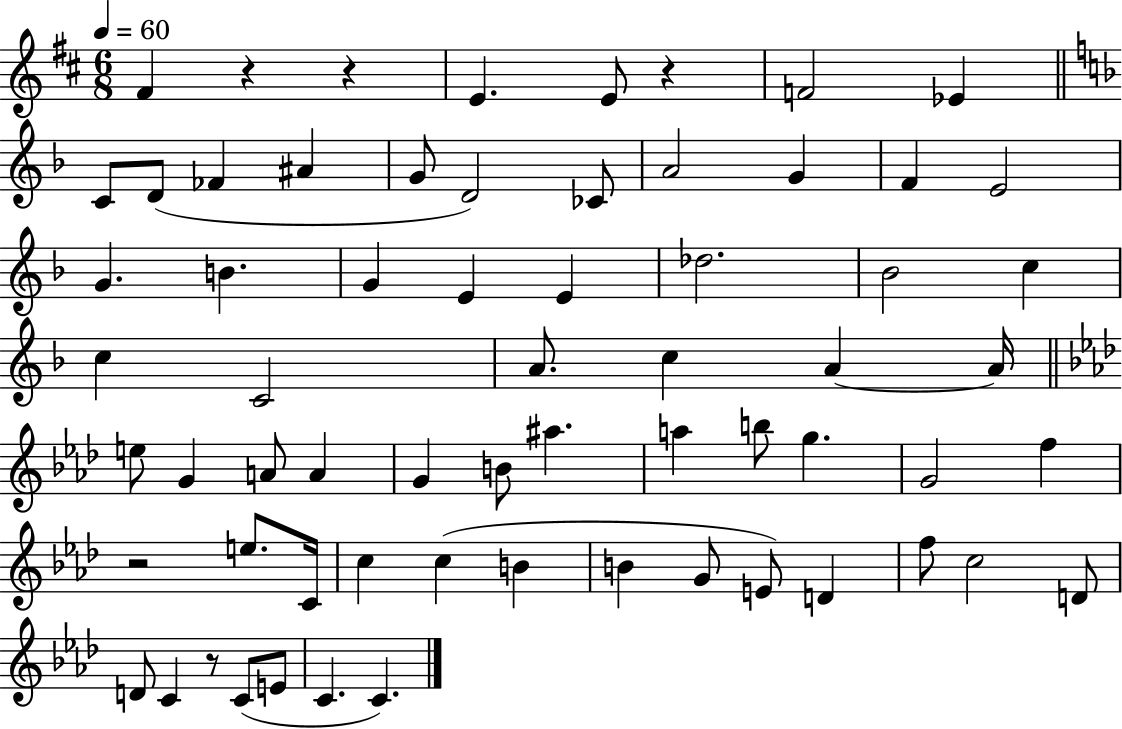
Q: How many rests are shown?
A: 5